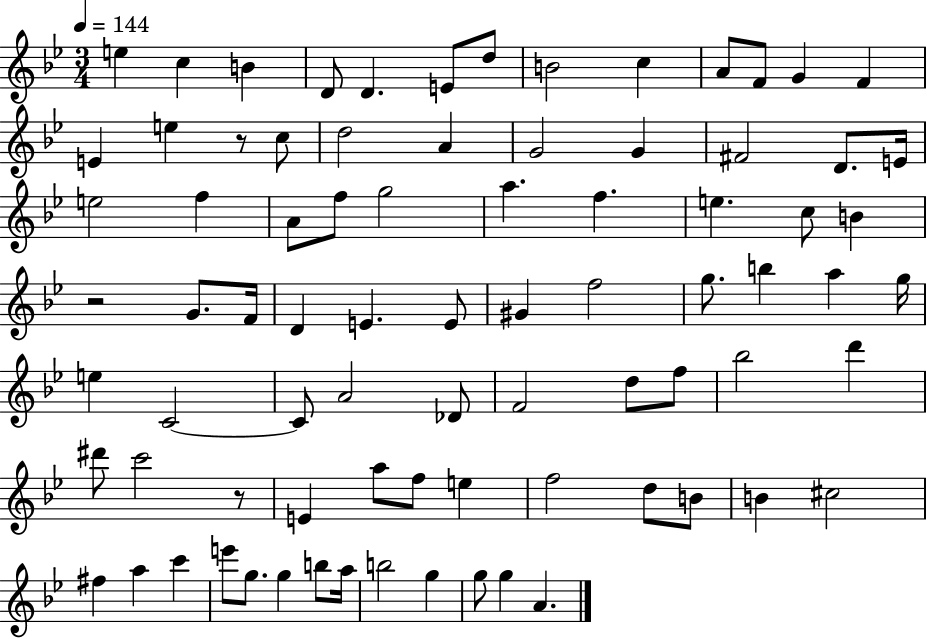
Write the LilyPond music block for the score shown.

{
  \clef treble
  \numericTimeSignature
  \time 3/4
  \key bes \major
  \tempo 4 = 144
  e''4 c''4 b'4 | d'8 d'4. e'8 d''8 | b'2 c''4 | a'8 f'8 g'4 f'4 | \break e'4 e''4 r8 c''8 | d''2 a'4 | g'2 g'4 | fis'2 d'8. e'16 | \break e''2 f''4 | a'8 f''8 g''2 | a''4. f''4. | e''4. c''8 b'4 | \break r2 g'8. f'16 | d'4 e'4. e'8 | gis'4 f''2 | g''8. b''4 a''4 g''16 | \break e''4 c'2~ | c'8 a'2 des'8 | f'2 d''8 f''8 | bes''2 d'''4 | \break dis'''8 c'''2 r8 | e'4 a''8 f''8 e''4 | f''2 d''8 b'8 | b'4 cis''2 | \break fis''4 a''4 c'''4 | e'''8 g''8. g''4 b''8 a''16 | b''2 g''4 | g''8 g''4 a'4. | \break \bar "|."
}